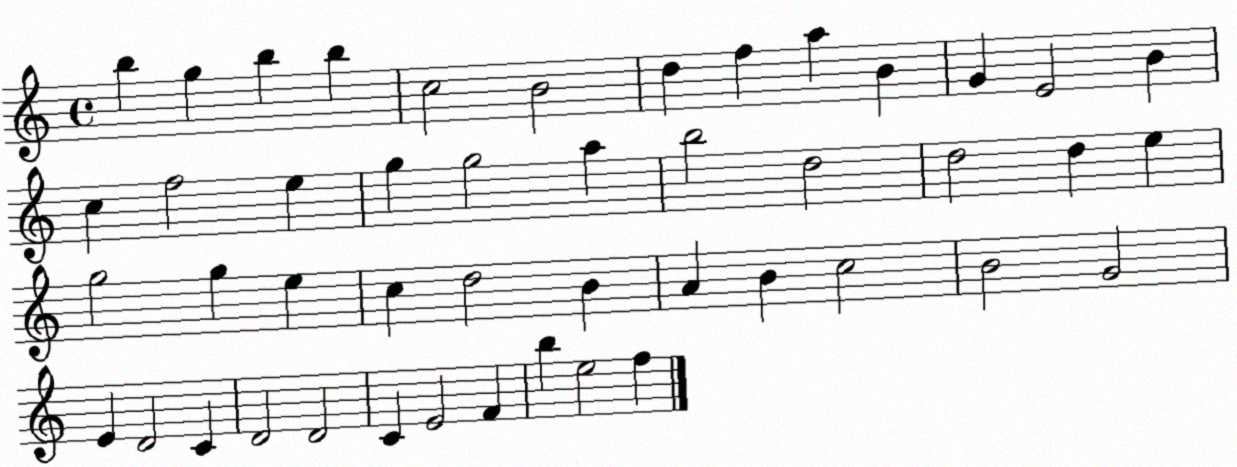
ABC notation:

X:1
T:
M:C
L:1/8
K:C
b2 g2 b2 b2 | c4 B4 | d2 f2 a2 B2 | G2 E4 B2 |
c2 f4 e2 | g2 g4 a2 | b4 d4 | d4 d2 e2 |
g4 g2 e2 | c2 d4 B2 | A2 B2 c4 | B4 G4 |
E2 D4 C2 | D4 D4 | C2 E4 F2 | b2 e4 f2 |]